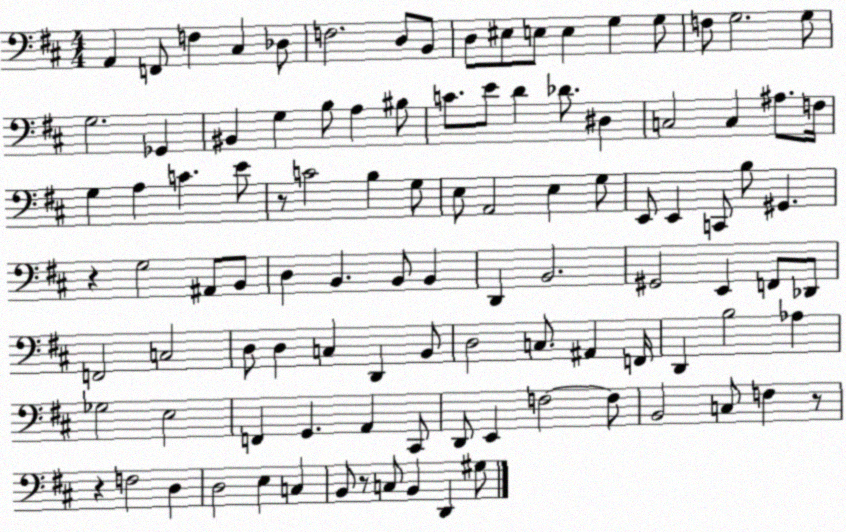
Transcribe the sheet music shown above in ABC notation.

X:1
T:
M:4/4
L:1/8
K:D clef=bass
A,,2 =F,, =F,2 C,2 _D, | =F,6 D, B,, | D, ^E, =E, =E,2 G,2 G, | =F, G,6 G, |
G,6 _G,,2 | ^B,,2 G,2 =B, A,2 ^B, | =C3/2 E D2 _D3/2 ^D,2 | =C,4 =C,2 ^A,3/2 =F,/2 |
G,2 A,2 =C3 E | z =C4 B,2 G, | E, A,,4 E,2 G, | E,, E,,2 =C,, B, ^G,,3 |
z2 G,4 ^A,, B,, | D,2 B,,3 B,, B,,2 | D,,2 B,,6 | ^G,,4 E,,2 =F,, _D,, |
=F,,4 =C,4 | D, D,2 =C,2 D,,2 B,, | D,4 =C,3/2 ^A,,2 =F,,/2 | D,,2 B,4 _A,2 |
_G,4 E,4 | =F,,2 G,,3 A,,2 C,, | D,, E,,2 =F,4- =F, | B,,4 =C, =F,2 z |
z2 =F,4 D,2 | D,4 E,2 =C,2 | B,, z =C, B,,2 D,,2 ^G, |]